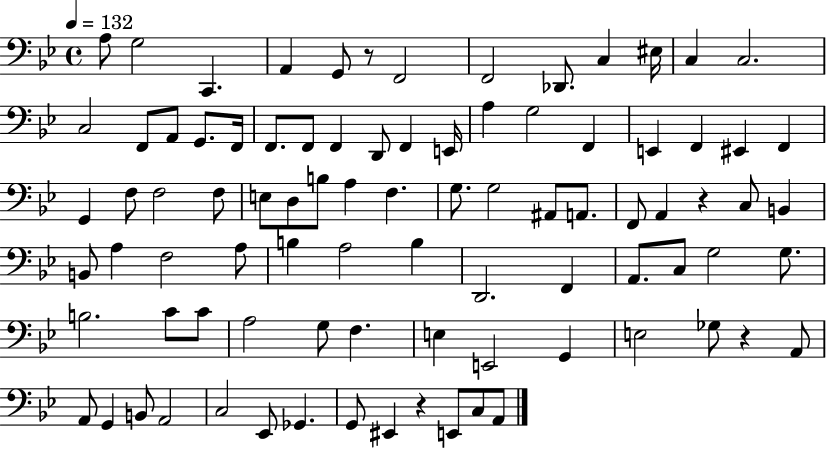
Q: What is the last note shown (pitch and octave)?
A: A2